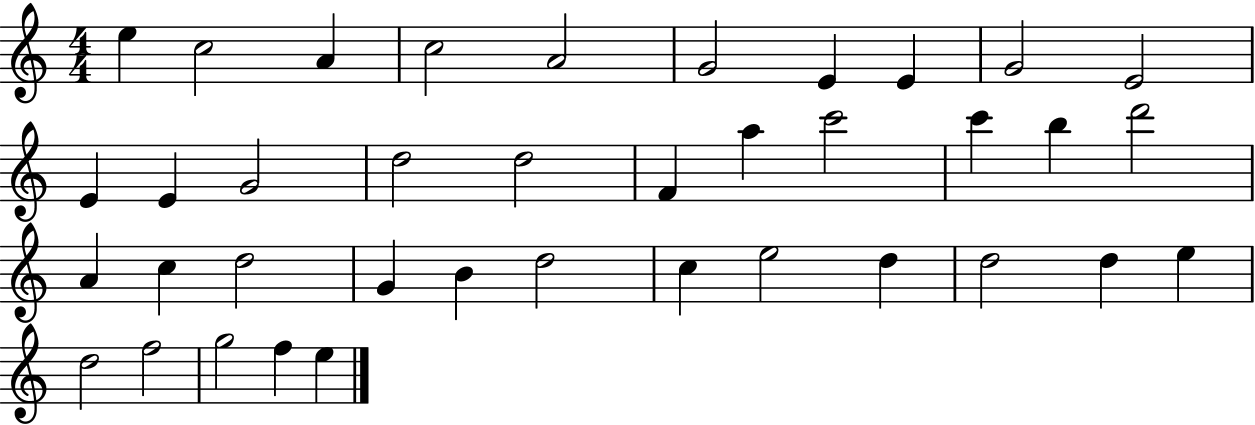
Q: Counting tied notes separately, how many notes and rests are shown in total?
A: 38